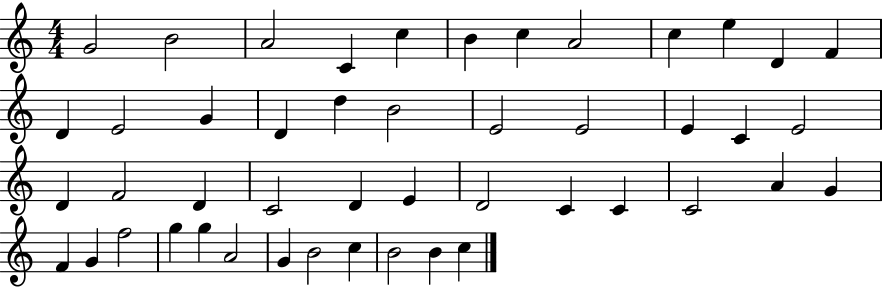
G4/h B4/h A4/h C4/q C5/q B4/q C5/q A4/h C5/q E5/q D4/q F4/q D4/q E4/h G4/q D4/q D5/q B4/h E4/h E4/h E4/q C4/q E4/h D4/q F4/h D4/q C4/h D4/q E4/q D4/h C4/q C4/q C4/h A4/q G4/q F4/q G4/q F5/h G5/q G5/q A4/h G4/q B4/h C5/q B4/h B4/q C5/q